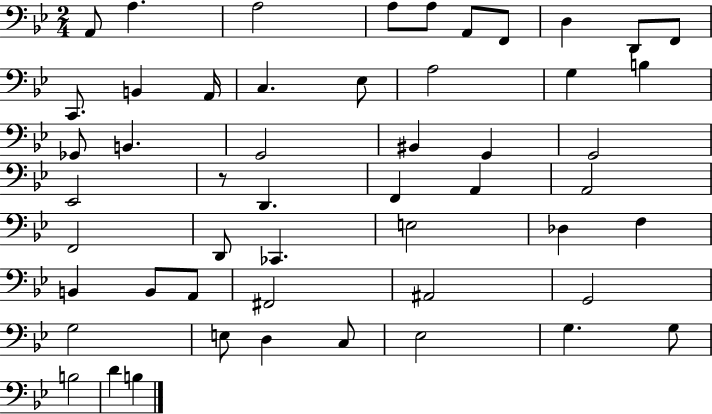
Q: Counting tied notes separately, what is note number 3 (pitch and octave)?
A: A3